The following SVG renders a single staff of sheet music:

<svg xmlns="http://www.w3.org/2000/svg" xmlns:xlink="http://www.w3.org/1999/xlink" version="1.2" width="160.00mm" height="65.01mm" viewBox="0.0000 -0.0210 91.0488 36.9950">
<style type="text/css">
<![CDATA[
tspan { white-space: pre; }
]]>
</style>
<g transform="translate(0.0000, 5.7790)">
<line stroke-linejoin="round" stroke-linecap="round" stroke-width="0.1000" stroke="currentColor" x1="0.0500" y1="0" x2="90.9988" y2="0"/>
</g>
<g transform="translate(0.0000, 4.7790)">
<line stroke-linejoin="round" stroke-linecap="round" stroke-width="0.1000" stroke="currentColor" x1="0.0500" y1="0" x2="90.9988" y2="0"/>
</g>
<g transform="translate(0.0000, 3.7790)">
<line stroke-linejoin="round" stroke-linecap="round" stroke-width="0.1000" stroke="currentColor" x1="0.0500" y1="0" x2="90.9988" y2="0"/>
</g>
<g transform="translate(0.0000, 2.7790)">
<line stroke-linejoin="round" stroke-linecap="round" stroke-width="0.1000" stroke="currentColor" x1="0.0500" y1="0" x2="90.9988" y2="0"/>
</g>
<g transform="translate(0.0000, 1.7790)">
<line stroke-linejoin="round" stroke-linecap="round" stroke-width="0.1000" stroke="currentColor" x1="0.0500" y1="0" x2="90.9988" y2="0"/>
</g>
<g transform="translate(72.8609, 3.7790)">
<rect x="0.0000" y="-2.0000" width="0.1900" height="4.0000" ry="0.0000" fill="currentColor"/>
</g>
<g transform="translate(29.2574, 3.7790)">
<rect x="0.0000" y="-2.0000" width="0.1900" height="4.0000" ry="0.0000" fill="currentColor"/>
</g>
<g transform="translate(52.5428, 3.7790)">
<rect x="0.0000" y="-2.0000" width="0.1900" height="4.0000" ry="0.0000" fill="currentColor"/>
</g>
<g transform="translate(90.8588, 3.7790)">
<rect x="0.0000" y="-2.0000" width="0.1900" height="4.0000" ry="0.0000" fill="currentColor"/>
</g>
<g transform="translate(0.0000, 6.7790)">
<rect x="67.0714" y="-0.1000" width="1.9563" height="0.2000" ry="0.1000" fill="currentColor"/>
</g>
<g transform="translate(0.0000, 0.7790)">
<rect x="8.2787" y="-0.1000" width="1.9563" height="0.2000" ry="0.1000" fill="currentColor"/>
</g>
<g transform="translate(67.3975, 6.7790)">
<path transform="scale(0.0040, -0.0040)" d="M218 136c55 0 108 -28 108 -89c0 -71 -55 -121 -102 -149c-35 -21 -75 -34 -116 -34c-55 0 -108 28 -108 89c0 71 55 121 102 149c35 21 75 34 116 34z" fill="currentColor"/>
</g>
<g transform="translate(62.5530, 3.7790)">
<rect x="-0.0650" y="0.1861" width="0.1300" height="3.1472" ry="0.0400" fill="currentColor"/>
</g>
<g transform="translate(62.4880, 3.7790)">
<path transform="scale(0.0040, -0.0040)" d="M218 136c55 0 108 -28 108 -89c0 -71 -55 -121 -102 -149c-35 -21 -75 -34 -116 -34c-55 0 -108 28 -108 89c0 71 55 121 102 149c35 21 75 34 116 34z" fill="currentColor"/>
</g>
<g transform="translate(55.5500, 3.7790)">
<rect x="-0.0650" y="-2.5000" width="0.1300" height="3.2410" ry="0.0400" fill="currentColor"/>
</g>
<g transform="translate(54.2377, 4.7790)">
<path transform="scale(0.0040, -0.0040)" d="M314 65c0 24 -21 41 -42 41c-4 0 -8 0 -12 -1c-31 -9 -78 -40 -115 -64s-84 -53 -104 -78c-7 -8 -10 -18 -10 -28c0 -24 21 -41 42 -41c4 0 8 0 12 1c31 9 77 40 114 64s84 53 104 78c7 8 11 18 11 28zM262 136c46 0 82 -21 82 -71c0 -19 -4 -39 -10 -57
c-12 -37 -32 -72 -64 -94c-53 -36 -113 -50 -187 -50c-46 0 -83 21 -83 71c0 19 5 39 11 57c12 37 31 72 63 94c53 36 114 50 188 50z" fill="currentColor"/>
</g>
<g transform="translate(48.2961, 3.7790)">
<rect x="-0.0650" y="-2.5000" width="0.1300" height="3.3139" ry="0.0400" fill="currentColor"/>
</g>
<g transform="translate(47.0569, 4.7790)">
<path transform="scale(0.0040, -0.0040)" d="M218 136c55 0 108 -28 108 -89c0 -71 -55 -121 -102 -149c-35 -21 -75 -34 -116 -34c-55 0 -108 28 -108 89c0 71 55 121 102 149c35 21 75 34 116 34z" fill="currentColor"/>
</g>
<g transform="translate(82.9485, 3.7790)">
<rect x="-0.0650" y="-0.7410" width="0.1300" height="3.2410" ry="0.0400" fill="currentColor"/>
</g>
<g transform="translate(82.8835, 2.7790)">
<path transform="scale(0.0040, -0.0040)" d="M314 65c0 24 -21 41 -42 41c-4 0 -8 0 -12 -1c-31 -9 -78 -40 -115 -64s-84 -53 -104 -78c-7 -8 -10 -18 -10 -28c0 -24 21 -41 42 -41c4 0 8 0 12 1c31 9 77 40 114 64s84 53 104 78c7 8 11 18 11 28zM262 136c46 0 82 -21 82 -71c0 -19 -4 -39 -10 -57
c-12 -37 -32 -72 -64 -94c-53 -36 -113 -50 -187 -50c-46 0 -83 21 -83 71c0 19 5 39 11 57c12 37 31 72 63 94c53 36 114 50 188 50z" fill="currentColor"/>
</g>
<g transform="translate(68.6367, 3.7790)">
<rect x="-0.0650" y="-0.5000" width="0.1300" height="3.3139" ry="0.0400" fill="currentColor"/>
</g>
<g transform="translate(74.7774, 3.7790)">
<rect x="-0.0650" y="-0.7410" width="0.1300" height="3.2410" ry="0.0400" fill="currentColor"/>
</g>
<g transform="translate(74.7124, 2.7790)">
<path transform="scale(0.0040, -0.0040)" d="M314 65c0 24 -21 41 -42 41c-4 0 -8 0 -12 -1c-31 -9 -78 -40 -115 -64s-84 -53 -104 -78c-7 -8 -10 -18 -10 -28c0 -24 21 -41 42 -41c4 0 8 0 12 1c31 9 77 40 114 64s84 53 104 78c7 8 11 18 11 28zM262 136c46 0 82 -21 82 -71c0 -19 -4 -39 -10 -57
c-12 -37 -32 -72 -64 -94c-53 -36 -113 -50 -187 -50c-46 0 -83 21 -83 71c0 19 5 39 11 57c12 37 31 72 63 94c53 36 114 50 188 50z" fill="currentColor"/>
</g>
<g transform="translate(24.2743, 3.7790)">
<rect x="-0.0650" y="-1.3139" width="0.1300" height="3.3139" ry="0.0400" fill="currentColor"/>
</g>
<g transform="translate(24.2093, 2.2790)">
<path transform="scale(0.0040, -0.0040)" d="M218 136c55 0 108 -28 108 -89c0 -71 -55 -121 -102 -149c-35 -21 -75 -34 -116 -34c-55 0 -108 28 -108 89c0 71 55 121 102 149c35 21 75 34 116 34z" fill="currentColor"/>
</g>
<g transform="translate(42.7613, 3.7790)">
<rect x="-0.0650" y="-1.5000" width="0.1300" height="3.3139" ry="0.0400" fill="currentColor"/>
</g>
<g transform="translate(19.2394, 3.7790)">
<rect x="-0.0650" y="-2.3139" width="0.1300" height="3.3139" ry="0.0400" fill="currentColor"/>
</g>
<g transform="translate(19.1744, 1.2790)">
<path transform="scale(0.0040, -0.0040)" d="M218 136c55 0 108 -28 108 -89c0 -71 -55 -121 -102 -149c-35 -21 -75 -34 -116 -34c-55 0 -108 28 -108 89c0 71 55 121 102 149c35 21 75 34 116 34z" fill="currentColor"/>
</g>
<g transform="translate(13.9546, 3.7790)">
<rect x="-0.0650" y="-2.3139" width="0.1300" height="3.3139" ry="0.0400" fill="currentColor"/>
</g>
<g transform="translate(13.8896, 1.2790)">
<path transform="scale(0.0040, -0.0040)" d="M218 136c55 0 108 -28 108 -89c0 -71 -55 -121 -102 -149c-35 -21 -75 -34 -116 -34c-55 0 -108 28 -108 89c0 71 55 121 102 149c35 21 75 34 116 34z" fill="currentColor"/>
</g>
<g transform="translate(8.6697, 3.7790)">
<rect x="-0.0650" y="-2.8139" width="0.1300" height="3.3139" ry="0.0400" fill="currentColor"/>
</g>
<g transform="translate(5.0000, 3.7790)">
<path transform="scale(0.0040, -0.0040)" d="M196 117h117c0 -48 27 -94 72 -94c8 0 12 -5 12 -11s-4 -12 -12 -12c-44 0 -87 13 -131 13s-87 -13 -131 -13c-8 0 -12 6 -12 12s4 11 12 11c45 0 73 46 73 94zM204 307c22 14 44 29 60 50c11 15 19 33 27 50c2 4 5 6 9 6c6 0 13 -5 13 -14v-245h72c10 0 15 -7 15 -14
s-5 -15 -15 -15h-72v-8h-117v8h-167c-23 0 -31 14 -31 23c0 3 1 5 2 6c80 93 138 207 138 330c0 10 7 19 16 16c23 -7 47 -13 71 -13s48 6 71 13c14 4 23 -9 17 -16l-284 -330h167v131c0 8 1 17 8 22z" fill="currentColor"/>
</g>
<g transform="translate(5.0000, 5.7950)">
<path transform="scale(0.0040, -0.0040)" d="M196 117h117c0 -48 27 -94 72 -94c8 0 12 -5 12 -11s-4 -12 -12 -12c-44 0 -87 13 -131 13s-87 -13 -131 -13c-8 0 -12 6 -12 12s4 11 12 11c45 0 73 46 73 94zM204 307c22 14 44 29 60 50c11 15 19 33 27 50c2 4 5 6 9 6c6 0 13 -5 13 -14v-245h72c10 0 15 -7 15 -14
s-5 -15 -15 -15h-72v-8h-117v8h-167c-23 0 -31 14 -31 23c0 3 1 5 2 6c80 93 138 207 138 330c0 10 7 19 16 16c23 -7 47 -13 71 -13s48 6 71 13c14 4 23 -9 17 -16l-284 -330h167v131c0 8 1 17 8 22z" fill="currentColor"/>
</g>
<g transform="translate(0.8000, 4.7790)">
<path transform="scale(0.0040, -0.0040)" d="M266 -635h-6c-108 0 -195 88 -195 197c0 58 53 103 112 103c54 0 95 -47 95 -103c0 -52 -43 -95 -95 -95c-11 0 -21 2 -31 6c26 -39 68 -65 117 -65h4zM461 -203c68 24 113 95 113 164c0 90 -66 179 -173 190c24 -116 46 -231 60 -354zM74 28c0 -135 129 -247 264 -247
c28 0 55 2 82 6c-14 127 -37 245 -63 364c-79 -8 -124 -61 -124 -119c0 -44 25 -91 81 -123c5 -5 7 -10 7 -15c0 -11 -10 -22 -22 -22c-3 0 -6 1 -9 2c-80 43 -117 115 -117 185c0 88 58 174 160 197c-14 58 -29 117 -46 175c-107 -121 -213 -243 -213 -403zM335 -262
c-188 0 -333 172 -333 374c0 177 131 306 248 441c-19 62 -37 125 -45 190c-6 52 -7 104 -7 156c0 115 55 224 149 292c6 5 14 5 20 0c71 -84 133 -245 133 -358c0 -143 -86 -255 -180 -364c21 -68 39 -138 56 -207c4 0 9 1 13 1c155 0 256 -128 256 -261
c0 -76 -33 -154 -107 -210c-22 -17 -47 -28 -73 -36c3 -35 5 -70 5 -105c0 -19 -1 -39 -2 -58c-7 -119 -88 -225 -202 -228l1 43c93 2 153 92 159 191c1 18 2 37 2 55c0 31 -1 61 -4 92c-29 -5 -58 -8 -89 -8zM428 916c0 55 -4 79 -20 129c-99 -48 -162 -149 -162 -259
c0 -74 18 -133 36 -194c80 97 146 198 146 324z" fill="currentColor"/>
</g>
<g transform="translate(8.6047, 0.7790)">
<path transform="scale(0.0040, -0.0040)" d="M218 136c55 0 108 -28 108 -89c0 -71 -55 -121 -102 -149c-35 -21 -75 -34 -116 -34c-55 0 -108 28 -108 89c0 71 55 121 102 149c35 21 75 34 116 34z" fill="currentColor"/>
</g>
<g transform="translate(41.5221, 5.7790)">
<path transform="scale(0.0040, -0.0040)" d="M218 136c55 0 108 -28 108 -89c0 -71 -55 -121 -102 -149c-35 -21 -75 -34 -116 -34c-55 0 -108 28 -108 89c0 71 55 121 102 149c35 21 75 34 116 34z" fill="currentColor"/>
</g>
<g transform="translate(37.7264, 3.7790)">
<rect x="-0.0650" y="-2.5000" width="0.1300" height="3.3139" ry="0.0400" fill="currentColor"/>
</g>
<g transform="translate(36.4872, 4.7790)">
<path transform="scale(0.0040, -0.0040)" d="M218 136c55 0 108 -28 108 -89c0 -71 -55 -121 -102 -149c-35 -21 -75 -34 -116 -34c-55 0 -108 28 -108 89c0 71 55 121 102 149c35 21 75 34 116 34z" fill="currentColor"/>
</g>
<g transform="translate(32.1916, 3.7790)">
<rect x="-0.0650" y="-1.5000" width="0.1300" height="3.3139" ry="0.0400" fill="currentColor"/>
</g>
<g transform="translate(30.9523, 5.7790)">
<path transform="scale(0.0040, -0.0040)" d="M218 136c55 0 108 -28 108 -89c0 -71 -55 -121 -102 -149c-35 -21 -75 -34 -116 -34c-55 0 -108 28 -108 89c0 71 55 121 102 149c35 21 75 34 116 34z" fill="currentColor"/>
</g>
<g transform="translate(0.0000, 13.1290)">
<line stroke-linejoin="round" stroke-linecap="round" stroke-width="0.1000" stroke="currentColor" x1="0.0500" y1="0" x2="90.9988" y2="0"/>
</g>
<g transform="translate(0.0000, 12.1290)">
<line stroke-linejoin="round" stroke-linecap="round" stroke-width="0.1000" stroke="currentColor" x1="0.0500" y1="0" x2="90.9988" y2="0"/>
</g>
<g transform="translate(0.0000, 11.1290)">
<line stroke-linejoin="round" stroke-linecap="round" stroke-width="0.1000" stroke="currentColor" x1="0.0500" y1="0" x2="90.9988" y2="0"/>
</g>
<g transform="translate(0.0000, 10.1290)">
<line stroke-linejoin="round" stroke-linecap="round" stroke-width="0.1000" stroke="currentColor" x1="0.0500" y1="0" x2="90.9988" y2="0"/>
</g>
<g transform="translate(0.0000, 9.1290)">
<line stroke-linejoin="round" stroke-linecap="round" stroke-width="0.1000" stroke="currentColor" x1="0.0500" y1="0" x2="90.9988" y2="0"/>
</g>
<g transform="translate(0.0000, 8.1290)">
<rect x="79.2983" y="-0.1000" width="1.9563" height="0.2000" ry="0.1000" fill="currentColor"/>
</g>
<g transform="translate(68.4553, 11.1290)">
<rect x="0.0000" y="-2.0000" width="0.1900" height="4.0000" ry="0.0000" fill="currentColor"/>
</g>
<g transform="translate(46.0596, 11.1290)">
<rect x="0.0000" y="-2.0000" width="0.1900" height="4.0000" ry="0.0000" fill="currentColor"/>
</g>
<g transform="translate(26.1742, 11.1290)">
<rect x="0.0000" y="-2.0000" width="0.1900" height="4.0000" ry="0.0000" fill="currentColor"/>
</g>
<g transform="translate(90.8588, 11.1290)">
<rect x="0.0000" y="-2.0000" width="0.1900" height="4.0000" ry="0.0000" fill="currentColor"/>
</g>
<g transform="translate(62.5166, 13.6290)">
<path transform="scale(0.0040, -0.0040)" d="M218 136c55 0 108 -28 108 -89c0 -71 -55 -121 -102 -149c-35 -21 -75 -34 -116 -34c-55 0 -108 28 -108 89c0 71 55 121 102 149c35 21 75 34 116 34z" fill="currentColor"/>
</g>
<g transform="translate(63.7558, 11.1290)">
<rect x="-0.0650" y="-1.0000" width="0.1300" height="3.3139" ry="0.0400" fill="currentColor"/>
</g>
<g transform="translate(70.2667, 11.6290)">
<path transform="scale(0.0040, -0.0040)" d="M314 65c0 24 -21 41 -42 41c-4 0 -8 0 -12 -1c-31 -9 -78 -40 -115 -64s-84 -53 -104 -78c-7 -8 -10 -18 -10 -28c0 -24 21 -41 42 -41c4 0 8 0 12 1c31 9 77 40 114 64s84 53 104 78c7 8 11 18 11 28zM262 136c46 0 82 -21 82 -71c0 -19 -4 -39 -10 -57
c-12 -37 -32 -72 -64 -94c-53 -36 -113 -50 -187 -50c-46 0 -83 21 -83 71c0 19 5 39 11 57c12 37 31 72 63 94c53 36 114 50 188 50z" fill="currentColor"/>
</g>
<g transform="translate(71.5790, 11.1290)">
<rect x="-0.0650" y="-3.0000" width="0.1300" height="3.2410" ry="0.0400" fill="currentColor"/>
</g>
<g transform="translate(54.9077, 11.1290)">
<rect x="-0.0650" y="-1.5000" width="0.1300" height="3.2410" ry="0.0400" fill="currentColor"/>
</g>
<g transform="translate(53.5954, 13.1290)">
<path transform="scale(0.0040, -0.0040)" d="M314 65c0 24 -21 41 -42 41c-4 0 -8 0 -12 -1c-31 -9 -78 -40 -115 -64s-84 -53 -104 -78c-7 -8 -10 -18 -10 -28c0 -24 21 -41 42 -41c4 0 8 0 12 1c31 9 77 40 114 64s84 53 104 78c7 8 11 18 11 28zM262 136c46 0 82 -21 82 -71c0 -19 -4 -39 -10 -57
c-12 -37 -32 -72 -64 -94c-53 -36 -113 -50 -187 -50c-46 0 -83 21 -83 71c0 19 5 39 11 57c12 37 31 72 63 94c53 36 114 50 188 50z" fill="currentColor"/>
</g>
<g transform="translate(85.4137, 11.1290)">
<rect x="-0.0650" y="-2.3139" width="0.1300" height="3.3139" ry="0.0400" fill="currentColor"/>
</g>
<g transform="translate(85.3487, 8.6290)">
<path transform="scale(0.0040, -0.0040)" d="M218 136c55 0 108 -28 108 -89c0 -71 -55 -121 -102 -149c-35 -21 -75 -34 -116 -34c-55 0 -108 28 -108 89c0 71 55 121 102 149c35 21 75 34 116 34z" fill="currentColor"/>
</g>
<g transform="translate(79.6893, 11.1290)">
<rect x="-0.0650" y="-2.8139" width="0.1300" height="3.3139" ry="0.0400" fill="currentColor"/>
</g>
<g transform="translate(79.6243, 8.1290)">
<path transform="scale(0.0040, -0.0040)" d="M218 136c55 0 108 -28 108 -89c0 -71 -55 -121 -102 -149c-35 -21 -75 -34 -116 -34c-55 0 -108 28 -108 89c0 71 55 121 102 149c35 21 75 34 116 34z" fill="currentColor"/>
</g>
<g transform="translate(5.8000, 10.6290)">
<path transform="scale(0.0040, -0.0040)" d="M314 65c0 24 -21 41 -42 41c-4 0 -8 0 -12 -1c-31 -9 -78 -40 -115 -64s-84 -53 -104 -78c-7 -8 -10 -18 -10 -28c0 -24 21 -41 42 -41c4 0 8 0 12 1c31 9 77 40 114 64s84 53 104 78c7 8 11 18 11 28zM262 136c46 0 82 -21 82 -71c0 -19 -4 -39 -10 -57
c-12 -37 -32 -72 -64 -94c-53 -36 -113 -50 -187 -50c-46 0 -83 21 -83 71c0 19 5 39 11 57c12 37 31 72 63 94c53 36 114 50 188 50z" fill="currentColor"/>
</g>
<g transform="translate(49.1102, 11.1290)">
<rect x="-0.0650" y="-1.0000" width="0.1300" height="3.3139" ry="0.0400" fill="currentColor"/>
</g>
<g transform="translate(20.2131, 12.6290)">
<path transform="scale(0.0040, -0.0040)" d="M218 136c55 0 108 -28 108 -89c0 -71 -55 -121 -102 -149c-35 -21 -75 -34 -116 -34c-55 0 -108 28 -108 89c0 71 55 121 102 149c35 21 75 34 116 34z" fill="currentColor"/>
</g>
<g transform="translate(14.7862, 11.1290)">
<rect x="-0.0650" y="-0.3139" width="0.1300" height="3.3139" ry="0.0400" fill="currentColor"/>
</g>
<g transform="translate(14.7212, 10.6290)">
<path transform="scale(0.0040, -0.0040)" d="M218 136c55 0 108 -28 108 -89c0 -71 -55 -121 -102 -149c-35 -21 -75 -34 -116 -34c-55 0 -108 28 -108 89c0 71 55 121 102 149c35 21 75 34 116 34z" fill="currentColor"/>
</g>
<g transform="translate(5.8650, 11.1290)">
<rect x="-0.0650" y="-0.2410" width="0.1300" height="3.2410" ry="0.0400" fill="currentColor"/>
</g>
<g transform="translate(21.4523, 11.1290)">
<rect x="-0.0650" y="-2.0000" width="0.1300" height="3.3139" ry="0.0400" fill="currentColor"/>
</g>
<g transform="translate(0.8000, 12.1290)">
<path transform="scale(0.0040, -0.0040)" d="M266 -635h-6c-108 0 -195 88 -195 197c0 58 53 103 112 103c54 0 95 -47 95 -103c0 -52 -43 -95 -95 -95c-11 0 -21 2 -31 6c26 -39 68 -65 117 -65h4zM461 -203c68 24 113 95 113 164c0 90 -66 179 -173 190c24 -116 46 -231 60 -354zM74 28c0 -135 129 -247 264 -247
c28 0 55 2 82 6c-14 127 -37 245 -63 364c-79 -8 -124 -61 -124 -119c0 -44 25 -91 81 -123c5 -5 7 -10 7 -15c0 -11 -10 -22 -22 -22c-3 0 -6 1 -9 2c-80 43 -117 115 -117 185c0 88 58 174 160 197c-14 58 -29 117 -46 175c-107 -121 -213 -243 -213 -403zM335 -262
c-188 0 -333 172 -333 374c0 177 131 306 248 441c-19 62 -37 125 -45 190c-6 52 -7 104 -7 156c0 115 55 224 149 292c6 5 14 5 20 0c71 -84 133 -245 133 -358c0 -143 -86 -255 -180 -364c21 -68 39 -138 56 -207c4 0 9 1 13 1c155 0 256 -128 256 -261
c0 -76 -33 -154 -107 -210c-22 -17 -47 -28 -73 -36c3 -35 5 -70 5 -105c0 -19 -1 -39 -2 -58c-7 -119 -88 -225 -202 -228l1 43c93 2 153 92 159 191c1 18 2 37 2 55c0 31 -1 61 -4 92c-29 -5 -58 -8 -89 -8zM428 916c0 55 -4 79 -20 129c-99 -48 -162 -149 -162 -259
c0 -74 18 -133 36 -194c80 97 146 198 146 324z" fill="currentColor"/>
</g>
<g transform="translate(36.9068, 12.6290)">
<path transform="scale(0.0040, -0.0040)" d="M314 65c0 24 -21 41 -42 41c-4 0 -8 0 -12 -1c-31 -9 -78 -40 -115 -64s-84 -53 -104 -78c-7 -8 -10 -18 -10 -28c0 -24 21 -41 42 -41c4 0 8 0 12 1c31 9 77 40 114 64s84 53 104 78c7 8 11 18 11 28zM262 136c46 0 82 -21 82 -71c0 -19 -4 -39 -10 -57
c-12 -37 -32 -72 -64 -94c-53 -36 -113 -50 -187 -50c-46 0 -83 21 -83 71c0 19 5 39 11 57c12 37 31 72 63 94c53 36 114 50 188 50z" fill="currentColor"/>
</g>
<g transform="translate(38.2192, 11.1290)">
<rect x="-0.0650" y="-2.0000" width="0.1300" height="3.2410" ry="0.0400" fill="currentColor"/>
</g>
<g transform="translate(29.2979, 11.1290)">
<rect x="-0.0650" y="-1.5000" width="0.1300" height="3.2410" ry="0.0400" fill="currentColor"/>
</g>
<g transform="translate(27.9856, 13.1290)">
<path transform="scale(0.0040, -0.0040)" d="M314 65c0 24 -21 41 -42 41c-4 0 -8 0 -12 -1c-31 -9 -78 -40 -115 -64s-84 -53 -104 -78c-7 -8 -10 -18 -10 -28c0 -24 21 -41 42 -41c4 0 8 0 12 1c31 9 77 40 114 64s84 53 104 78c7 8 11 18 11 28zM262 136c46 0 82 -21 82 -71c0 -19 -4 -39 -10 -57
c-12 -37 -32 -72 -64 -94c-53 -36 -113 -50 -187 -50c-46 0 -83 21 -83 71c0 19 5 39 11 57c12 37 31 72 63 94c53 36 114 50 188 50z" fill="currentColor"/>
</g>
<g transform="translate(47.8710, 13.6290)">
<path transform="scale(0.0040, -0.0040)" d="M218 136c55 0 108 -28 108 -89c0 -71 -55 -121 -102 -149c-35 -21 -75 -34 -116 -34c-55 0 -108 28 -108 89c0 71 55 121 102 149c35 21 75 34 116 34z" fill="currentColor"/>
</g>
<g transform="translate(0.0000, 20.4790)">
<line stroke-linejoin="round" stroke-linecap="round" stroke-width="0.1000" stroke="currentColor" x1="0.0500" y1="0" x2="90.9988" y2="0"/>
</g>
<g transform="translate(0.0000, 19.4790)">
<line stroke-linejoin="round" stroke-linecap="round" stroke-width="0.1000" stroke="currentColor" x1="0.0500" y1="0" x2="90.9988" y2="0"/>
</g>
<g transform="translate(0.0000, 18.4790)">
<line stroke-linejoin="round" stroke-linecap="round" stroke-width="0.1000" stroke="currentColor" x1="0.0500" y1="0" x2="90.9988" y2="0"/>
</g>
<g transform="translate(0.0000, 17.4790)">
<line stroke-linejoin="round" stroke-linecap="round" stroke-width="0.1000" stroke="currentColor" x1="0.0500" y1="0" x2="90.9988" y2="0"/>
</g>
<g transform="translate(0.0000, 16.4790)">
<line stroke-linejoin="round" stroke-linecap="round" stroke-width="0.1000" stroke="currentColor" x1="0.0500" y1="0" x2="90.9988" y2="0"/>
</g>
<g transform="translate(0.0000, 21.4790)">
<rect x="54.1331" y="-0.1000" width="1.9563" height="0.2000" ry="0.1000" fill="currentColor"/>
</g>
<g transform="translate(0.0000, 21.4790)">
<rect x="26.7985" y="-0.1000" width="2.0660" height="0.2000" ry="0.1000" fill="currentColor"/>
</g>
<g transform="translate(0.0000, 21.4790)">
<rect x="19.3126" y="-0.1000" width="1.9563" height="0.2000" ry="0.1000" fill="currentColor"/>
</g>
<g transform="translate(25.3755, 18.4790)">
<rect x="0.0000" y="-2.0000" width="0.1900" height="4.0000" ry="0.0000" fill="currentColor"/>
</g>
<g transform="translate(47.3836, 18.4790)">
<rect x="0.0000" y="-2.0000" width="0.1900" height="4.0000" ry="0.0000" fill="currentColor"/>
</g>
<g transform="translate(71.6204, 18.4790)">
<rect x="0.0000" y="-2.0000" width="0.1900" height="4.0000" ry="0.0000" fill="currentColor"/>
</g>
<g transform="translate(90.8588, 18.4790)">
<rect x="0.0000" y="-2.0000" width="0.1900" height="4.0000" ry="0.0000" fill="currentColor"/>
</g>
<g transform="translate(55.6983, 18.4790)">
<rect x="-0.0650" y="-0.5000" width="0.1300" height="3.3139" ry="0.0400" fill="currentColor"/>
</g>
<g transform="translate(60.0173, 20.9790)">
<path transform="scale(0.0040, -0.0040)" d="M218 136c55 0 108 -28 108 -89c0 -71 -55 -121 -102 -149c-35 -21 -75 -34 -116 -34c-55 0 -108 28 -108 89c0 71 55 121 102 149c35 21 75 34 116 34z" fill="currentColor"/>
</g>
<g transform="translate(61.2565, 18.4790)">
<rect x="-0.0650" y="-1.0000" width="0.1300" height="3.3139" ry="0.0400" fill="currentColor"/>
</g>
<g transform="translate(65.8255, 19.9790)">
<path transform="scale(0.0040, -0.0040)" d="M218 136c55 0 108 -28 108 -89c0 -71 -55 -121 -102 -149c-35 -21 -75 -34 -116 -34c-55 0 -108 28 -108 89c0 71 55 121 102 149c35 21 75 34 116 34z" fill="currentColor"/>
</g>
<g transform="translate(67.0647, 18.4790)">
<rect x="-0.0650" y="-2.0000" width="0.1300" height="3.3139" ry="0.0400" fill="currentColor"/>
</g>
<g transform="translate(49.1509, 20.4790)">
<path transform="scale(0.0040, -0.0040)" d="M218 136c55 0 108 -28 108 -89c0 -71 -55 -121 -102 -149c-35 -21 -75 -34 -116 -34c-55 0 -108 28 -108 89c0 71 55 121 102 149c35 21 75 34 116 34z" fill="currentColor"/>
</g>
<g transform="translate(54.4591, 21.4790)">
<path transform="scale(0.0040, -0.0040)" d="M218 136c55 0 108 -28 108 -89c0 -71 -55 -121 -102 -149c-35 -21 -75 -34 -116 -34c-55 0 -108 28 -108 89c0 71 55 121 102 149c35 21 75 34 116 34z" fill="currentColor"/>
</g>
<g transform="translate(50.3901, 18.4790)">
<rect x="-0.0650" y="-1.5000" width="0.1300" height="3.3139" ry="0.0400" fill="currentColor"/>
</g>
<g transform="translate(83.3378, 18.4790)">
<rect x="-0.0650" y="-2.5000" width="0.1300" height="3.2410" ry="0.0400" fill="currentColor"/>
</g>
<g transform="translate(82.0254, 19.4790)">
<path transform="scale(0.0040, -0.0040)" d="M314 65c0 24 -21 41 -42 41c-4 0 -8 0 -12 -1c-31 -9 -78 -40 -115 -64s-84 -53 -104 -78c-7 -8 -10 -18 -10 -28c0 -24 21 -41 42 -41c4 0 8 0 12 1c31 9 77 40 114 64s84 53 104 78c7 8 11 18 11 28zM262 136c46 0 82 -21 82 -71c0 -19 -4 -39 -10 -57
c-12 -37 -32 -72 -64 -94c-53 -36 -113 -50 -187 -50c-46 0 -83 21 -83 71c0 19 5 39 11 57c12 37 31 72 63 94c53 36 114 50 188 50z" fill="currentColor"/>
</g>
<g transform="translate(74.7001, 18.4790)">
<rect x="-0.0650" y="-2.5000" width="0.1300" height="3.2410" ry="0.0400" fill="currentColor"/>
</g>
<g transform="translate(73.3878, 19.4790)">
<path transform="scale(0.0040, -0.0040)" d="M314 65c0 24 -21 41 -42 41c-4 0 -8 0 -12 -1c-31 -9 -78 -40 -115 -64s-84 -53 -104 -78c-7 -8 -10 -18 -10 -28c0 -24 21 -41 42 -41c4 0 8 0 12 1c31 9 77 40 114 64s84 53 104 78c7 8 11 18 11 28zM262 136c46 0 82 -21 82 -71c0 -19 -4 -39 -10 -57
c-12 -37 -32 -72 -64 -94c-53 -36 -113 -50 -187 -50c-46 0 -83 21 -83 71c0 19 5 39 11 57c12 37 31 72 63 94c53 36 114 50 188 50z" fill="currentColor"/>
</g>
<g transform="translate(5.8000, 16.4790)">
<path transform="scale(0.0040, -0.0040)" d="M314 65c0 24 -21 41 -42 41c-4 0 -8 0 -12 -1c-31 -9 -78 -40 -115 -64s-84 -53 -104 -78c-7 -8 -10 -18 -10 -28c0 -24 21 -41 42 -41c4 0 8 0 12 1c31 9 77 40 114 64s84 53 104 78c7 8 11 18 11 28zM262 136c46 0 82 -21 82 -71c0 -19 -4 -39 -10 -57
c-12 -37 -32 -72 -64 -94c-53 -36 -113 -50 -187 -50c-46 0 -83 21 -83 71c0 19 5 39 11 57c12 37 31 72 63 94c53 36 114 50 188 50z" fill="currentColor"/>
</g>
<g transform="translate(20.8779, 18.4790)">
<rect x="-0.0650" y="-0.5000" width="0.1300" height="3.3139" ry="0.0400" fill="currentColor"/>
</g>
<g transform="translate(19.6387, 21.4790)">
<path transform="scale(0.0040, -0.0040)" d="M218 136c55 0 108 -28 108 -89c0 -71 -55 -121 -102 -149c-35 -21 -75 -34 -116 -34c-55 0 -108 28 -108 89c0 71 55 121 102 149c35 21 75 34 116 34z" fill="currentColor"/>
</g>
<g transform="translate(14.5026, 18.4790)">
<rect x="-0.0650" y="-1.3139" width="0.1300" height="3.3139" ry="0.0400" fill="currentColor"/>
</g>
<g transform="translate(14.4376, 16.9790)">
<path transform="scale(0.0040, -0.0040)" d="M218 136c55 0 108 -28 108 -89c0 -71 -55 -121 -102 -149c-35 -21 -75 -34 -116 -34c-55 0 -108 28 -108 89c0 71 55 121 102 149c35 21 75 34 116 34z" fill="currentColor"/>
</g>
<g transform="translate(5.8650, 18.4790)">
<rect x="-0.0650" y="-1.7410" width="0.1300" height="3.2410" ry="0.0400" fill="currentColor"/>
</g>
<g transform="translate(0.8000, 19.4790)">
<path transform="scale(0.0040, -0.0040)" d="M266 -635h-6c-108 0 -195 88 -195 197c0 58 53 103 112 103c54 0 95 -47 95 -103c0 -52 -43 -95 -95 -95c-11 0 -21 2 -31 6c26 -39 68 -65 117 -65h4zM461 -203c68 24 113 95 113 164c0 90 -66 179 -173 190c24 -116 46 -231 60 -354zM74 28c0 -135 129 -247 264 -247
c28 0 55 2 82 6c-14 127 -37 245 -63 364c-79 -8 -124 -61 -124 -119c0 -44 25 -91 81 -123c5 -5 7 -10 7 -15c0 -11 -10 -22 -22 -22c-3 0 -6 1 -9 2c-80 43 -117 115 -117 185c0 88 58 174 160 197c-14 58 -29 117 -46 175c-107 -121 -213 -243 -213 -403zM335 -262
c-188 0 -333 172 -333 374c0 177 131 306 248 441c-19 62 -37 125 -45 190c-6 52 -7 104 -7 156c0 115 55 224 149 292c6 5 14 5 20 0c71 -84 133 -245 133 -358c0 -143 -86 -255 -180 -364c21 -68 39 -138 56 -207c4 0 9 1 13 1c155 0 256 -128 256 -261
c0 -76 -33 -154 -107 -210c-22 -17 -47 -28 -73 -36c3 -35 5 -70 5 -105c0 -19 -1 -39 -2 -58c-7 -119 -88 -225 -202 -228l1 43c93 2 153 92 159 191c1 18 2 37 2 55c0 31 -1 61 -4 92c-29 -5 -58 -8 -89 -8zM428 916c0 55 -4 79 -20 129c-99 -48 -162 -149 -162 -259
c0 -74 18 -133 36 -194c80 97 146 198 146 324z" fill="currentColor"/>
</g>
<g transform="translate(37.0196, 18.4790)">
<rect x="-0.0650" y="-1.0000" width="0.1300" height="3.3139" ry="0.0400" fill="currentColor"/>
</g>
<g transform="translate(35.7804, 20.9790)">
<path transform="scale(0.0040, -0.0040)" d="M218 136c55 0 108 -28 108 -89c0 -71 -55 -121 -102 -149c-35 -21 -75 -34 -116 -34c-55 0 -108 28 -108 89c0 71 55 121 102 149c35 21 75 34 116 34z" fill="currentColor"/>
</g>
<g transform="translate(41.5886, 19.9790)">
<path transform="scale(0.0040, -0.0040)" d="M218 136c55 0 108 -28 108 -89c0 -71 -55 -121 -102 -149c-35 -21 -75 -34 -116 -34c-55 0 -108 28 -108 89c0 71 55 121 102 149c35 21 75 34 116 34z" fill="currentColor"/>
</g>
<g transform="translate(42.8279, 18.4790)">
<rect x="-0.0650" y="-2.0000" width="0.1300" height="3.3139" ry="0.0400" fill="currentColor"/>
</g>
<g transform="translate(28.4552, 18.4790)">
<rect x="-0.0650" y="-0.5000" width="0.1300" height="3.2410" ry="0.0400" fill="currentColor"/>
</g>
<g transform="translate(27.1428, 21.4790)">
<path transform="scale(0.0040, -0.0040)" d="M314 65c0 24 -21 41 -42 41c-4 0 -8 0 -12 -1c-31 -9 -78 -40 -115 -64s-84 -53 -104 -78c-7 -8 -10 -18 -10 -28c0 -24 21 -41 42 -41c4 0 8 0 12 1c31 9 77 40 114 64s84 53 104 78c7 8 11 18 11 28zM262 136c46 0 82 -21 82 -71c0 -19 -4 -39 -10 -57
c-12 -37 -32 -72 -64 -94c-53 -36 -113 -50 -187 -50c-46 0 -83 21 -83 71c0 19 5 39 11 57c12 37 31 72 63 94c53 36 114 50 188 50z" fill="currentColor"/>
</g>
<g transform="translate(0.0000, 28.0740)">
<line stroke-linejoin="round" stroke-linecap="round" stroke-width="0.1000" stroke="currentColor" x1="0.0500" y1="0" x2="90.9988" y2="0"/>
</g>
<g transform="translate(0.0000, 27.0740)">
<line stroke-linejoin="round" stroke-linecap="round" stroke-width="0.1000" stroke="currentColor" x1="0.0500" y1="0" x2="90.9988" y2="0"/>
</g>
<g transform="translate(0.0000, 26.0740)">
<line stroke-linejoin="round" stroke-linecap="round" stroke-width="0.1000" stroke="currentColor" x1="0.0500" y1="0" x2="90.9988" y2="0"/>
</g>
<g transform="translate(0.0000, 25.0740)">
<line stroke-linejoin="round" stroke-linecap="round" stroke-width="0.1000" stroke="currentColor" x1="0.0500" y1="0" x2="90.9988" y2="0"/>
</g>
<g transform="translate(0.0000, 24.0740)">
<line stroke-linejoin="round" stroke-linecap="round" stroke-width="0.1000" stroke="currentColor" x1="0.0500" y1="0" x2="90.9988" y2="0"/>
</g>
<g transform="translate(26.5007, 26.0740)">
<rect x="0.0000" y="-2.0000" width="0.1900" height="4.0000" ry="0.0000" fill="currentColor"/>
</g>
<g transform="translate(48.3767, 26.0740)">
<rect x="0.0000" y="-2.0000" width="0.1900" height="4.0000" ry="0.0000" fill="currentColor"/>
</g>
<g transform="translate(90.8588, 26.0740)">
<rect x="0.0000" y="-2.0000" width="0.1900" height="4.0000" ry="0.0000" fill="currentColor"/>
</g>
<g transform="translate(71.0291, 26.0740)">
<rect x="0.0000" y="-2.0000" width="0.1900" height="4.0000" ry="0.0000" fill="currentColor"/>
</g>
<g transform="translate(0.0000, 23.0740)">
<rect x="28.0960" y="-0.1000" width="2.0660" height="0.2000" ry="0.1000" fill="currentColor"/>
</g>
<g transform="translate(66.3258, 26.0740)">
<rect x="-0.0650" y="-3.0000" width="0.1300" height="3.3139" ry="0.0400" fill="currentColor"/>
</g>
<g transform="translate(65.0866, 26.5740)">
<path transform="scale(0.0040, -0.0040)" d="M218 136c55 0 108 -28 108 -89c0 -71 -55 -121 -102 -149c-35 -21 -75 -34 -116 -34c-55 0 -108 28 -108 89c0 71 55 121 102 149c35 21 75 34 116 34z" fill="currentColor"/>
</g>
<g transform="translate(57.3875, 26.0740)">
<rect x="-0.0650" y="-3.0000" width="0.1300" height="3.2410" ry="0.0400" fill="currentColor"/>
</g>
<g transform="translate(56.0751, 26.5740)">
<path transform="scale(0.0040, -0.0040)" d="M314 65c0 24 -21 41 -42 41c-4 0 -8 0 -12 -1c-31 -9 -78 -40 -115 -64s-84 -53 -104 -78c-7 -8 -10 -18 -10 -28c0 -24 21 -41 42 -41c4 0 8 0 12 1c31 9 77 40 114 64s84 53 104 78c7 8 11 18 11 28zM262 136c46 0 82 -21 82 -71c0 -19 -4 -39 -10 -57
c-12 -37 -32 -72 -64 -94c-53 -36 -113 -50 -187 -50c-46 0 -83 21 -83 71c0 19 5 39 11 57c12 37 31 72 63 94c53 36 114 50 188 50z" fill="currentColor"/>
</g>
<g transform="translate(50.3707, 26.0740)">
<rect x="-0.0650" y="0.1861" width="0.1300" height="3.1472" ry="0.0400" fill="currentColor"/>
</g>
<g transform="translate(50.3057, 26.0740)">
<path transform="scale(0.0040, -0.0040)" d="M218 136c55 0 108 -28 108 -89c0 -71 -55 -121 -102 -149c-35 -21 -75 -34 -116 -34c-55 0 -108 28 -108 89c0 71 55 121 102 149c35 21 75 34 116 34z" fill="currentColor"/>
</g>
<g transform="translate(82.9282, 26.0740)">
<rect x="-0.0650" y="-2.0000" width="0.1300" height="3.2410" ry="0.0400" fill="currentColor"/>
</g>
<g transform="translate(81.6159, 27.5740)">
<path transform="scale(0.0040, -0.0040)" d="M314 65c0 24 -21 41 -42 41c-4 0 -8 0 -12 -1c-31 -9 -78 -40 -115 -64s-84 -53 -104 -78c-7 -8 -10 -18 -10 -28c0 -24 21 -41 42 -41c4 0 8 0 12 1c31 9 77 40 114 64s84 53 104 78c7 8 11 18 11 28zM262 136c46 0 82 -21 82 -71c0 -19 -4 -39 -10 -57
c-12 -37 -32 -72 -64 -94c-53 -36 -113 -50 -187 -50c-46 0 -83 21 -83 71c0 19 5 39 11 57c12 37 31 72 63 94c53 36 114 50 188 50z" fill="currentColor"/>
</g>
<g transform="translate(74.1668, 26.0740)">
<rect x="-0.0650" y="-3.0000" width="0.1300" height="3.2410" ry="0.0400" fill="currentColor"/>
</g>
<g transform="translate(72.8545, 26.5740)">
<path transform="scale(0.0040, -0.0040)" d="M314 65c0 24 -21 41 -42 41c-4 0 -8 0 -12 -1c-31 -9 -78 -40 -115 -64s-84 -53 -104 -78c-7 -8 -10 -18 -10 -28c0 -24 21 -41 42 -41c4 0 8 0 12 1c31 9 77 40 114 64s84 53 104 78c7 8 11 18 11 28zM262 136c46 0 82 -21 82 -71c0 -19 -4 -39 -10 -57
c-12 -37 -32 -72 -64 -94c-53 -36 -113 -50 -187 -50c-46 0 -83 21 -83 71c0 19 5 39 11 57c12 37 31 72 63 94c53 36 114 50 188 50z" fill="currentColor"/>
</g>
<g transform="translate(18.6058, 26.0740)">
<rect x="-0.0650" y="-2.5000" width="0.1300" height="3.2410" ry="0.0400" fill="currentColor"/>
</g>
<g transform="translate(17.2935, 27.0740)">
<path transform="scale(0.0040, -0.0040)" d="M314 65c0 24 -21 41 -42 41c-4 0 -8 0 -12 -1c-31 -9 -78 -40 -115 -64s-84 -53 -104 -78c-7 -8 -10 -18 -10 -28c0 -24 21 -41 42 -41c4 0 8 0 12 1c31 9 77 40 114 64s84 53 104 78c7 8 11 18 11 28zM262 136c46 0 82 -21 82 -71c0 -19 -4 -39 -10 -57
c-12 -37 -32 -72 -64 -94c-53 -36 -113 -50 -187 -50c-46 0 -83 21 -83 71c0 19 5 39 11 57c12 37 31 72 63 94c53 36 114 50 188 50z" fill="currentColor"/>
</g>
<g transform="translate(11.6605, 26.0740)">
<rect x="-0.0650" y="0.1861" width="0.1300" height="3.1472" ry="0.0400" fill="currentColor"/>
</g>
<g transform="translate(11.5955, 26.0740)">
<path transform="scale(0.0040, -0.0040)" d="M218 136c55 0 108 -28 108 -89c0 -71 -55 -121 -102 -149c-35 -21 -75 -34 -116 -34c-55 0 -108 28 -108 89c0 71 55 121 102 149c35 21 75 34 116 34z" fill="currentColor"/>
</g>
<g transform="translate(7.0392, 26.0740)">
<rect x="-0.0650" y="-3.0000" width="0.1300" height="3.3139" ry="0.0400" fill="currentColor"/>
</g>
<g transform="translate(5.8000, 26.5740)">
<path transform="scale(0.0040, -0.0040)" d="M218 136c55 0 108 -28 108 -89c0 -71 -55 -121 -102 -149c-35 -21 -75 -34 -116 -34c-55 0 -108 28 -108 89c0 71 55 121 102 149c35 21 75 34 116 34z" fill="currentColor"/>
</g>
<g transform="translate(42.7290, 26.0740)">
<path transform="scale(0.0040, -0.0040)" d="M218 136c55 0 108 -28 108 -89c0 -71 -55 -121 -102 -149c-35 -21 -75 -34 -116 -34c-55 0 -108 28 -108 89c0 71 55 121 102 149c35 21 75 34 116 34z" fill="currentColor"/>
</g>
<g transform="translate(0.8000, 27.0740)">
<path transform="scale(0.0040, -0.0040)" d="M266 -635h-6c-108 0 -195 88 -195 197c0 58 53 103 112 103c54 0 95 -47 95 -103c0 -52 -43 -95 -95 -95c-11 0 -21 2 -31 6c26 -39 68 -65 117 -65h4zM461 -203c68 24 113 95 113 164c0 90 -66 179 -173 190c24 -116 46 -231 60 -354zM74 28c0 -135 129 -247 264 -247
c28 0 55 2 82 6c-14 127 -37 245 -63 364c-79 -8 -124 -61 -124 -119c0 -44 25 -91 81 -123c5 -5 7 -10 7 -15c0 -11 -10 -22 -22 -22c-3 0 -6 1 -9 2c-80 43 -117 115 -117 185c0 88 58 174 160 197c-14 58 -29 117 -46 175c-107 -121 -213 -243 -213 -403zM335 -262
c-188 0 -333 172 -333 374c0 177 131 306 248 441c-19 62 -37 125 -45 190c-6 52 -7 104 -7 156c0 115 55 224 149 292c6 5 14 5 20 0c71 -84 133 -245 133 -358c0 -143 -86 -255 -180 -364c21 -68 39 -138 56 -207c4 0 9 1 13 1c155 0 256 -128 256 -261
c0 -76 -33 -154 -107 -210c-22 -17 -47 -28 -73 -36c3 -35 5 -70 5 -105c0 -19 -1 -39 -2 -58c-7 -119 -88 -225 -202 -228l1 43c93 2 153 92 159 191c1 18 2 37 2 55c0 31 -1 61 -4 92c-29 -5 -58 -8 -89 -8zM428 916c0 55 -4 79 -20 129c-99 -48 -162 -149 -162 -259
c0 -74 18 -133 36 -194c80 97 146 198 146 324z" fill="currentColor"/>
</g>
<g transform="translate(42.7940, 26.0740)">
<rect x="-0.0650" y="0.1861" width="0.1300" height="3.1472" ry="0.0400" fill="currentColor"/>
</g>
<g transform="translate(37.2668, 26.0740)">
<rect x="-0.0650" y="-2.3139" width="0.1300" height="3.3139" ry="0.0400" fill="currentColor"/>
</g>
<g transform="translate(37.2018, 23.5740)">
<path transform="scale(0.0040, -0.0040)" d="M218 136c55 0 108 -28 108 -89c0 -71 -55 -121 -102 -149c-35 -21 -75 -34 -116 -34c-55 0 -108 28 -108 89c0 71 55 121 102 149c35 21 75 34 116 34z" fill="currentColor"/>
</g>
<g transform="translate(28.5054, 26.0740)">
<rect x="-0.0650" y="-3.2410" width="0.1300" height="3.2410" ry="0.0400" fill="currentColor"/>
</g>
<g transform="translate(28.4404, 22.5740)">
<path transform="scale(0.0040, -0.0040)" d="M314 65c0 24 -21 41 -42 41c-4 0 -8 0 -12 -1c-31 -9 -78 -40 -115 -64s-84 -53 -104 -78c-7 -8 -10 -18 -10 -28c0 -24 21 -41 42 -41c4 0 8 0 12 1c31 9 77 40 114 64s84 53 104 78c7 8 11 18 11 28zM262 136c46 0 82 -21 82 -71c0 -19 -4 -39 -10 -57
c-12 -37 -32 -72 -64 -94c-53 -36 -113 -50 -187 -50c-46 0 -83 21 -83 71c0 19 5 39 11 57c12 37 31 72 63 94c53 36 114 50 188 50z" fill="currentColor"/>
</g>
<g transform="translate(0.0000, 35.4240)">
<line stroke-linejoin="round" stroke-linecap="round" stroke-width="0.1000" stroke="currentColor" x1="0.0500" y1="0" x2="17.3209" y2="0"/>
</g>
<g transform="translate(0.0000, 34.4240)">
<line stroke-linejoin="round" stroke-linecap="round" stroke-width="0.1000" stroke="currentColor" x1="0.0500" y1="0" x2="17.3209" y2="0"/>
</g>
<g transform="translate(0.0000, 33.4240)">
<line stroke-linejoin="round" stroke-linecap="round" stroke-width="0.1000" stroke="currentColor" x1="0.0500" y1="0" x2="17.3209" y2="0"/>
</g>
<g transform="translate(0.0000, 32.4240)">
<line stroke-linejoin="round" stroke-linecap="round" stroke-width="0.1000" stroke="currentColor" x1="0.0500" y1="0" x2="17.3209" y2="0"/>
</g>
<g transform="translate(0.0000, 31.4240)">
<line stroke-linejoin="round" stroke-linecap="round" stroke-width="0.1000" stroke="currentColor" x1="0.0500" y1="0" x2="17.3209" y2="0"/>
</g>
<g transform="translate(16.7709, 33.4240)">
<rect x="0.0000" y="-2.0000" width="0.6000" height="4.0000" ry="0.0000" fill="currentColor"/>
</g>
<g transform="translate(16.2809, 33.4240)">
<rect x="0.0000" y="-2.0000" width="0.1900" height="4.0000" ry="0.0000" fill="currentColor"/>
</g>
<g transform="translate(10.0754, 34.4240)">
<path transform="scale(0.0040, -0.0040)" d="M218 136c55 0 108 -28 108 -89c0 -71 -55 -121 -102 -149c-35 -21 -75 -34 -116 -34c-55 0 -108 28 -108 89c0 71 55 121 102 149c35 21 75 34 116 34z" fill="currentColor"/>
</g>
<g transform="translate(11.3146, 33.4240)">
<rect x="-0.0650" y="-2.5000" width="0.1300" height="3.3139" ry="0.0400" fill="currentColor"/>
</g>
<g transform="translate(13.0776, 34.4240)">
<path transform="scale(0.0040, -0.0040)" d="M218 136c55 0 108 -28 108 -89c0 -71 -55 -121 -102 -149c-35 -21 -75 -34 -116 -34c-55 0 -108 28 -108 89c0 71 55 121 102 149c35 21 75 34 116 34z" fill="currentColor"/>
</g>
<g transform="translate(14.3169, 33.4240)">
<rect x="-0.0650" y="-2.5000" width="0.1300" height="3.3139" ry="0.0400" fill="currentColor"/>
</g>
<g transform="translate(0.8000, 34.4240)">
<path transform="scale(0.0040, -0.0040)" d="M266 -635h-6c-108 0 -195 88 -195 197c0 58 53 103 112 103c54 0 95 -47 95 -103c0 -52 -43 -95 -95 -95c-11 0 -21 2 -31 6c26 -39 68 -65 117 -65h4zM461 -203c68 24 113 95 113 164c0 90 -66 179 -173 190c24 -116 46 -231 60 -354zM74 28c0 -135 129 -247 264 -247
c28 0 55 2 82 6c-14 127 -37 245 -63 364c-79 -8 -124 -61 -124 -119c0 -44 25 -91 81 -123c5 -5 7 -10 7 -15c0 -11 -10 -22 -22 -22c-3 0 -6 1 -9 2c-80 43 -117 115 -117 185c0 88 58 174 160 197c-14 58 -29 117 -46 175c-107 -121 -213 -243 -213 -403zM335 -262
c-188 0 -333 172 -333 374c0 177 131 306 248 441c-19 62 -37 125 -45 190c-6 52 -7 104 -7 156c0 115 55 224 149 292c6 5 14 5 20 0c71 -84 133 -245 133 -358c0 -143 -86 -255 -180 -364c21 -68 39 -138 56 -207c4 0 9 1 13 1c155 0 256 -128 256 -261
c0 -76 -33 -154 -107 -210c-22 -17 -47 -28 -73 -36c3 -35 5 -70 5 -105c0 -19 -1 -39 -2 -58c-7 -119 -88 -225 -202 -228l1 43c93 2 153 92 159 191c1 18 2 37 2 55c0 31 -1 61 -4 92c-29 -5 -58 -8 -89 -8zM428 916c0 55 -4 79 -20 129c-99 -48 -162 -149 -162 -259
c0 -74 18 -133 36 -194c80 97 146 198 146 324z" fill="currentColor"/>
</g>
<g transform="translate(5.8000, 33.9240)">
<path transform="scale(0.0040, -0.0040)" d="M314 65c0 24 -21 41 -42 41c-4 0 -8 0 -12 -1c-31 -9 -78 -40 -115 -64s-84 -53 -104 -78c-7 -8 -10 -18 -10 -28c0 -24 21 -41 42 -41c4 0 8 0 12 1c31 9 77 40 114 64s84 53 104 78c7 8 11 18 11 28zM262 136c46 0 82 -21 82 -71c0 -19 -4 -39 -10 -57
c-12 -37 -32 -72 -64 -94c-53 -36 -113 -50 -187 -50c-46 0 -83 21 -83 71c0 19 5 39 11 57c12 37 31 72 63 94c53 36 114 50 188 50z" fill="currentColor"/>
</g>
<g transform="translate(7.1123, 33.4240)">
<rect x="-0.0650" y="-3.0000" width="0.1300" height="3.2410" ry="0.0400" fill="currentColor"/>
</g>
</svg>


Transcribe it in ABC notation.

X:1
T:
M:4/4
L:1/8
K:C
a2 g2 g2 e2 | E2 G2 E2 G2 | G4 B2 C2 | d4 d4 |
c4 c2 F2 | E4 F4 | D2 E4 D2 | A4 a2 g2 |
f4 e2 C2 | C4 D2 F2 | E2 C2 D2 F2 | G4 G4 |
A2 B2 G4 | b4 g2 B2 | B2 A4 A2 | A4 F4 |
A4 G2 G2 |]